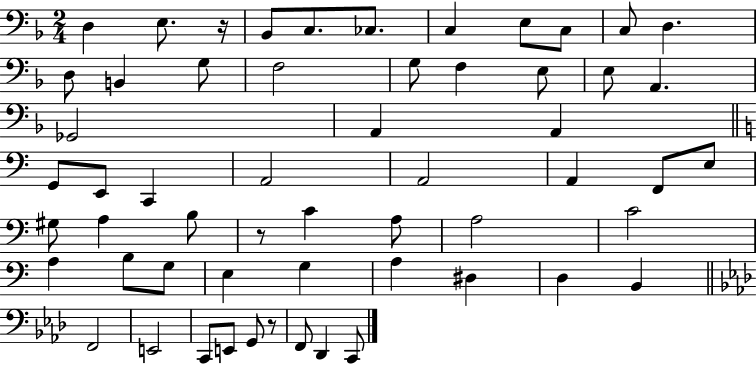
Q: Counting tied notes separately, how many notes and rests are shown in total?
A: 57